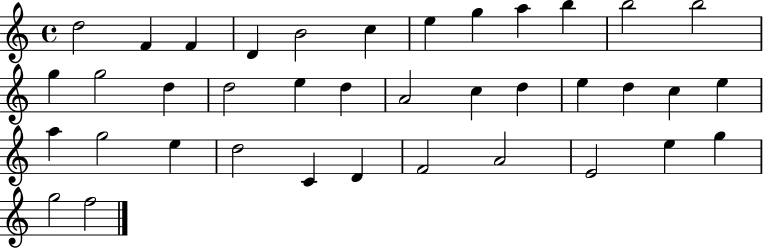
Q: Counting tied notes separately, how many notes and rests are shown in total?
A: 38